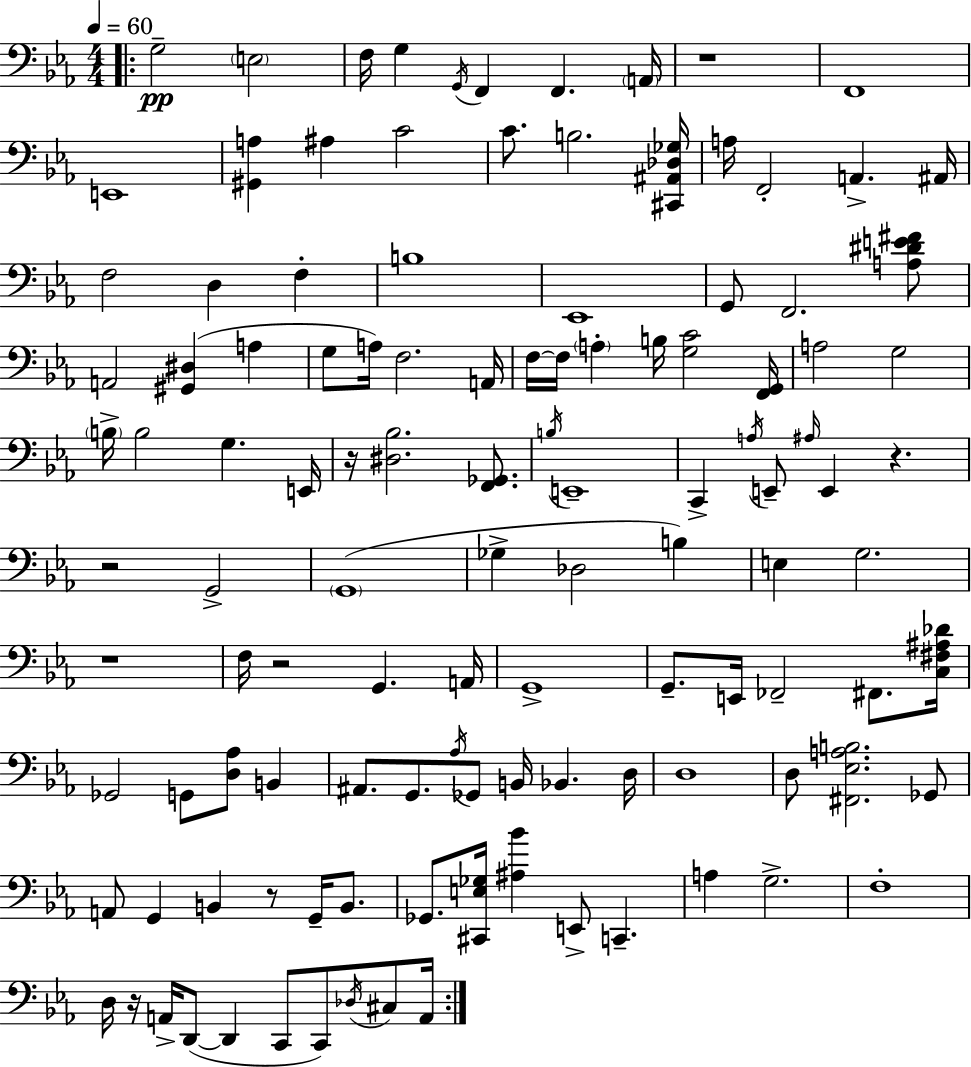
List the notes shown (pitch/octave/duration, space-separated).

G3/h E3/h F3/s G3/q {G2/s} F2/q F2/q. A2/s R/w F2/w E2/w [G#2,A3]/q A#3/q C4/h C4/e. B3/h. [C#2,A#2,Db3,Gb3]/s A3/s F2/h A2/q. A#2/s F3/h D3/q F3/q B3/w Eb2/w G2/e F2/h. [A3,D#4,E4,F#4]/e A2/h [G#2,D#3]/q A3/q G3/e A3/s F3/h. A2/s F3/s F3/s A3/q B3/s [G3,C4]/h [F2,G2]/s A3/h G3/h B3/s B3/h G3/q. E2/s R/s [D#3,Bb3]/h. [F2,Gb2]/e. {B3/s} E2/w C2/q {A3/s} E2/e {A#3/s} E2/q R/q. R/h G2/h G2/w Gb3/q Db3/h B3/q E3/q G3/h. R/w F3/s R/h G2/q. A2/s G2/w G2/e. E2/s Fb2/h F#2/e. [C3,F#3,A#3,Db4]/s Gb2/h G2/e [D3,Ab3]/e B2/q A#2/e. G2/e. {Ab3/s} Gb2/e B2/s Bb2/q. D3/s D3/w D3/e [F#2,Eb3,A3,B3]/h. Gb2/e A2/e G2/q B2/q R/e G2/s B2/e. Gb2/e. [C#2,E3,Gb3]/s [A#3,Bb4]/q E2/e C2/q. A3/q G3/h. F3/w D3/s R/s A2/s D2/e D2/q C2/e C2/e {Db3/s} C#3/e A2/s